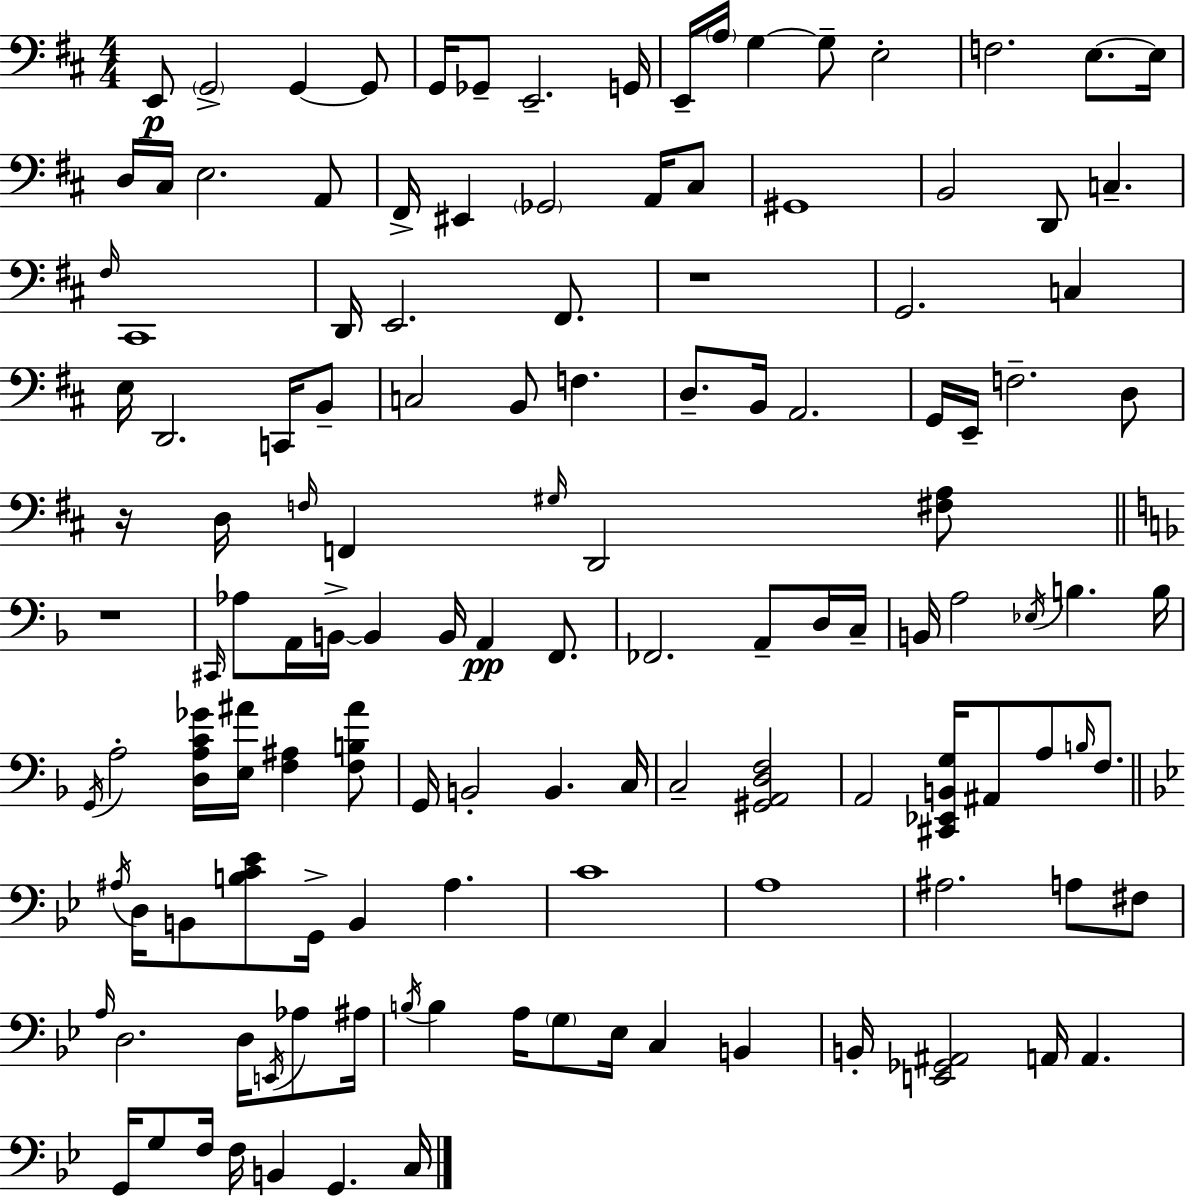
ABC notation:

X:1
T:
M:4/4
L:1/8
K:D clef=bass
!p!E,, !accent!G,,4 G,,2- G,, | G,,/2 !tenuto!_G,, !tenuto!E,,6 =G,,/2 | !tenuto!E,,/2 A,/2 G,2- !tenuto!G, .E,4 | =F,6 E,3/2- E,/2 |
D,/2 C,/2 E,6 A,, | !accent!F,,/2 ^E,,2 _G,,4 A,,/2 C, | ^G,,8 | B,,4 D,, !tenuto!=C,3 |
{F,/2} C,,8 | D,,/2 E,,6 F,,3/2 | z8 | G,,6 =C,2 |
E,/2 D,,6 =C,,/2 !tenuto!B,, | =C,4 B,, =F,3 | !tenuto!D,3/2 B,,/2 A,,6 | G,,/2 !tenuto!E,,/2 !tenuto!=F,6 D, |
z/2 D,/2 {=F,/2} =F,,2 {^G,/2} D,,4 [^F,A,] ||
K:F clef=bass
z8 | {^C,,/2} _A, =A,,/2 !accent!=B,,/2- =B,,2 =B,,/2 !pp!=A,,2 F,,3/2 | _F,,6 !tenuto!A,, D,/2 !tenuto!C,/2 | =B,,/2 A,4 {/_E,/2} =B,3 =B,/2 |
{/G,,/2} .A,4 [D,A,C_G]/2 [E,^A]/2 [F,^A,]2 [F,=B,^A] | G,,/2 .=B,,4 =B,,3 C,/2 | !tenuto!C,4 [^G,,A,,D,F,]4 | A,,4 [^C,,_E,,=B,,G,]/2 ^A,, =A, {=B,/2} F,3/2 ||
K:Gm clef=bass
{/^A,/2} D,/2 =B,, [=B,CE] !accent!G,,/2 =B,,2 ^A,3 | C8 | A,8 | ^A,6 =A, ^F, |
{A,/2} D,6 D,/2 {/=E,,/2} _A, ^A,/2 | {/=B,/2} =B,2 A,/2 G, E,/2 C,2 =B,,2 | .=B,,/2 [=E,,_G,,^A,,]4 =A,,/2 =A,,3 | G,,/2 G, F,/2 F,/2 =B,,2 G,,3 C,/2 |]